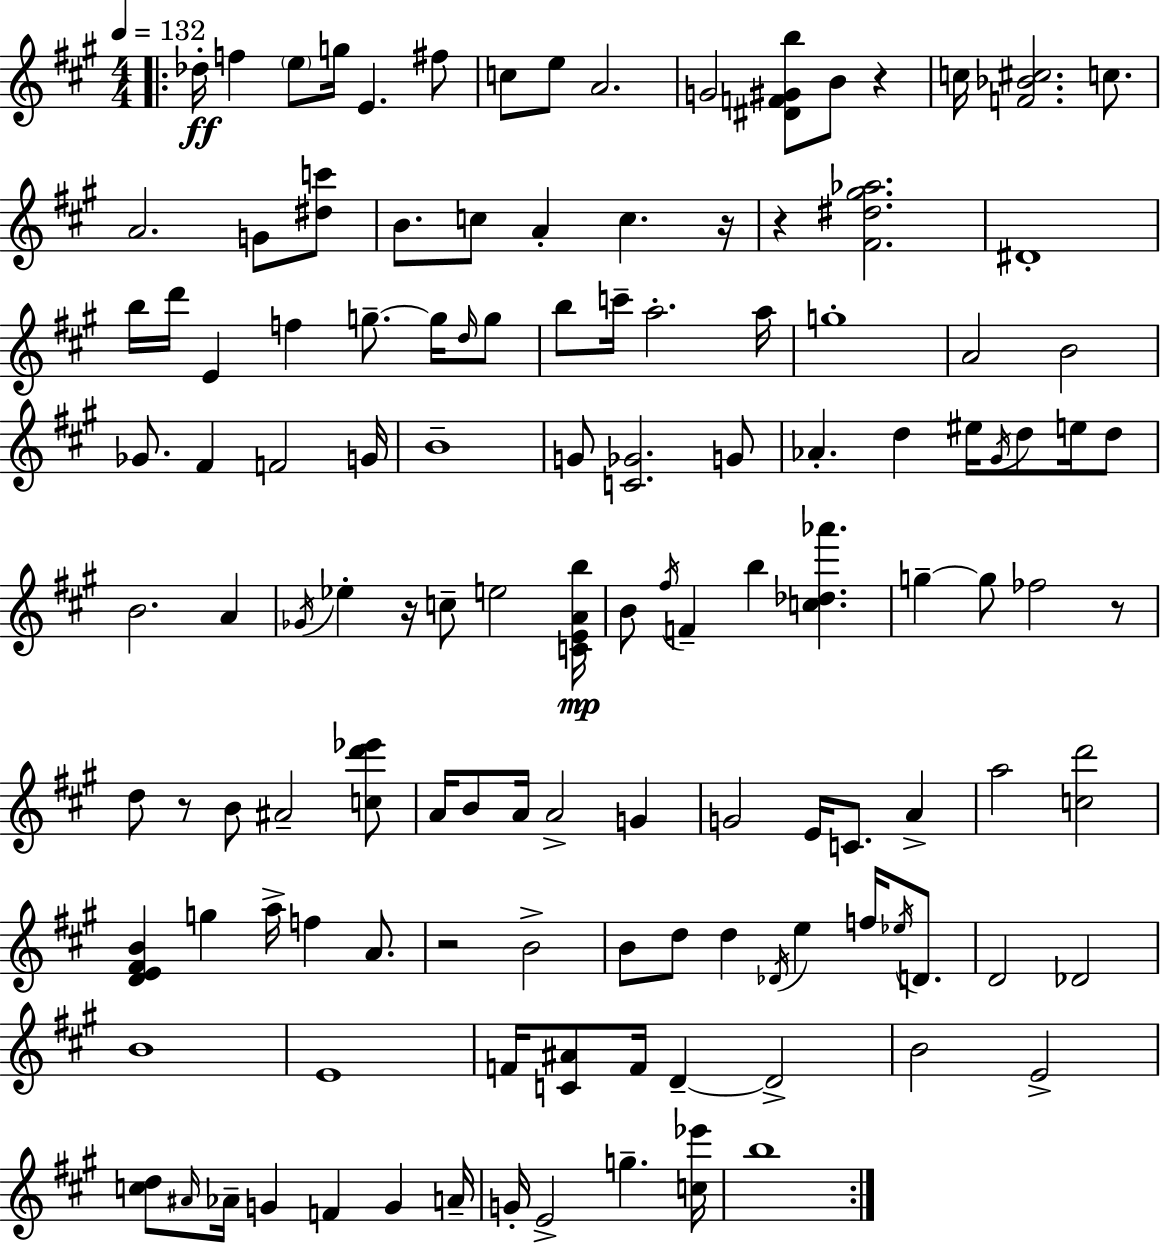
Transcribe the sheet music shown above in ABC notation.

X:1
T:
M:4/4
L:1/8
Q:1/4=132
K:A
|: !ff!._d/2 =f2 e =g/2 E3 ^f | =c e A6 | =G4 [^D=F^Gb] B z2 | =c/2 [=F_B^c]6 =c3/2 |
A6 =G [^d=c'] | B3/2 =c .A2 =c3 z/2 | z2 [F^dg_a]6 | .^D8 |
b/2 d'/2 E2 =f2 !tenuto!=g3/2- =g/2 {d/2} =g | b !tenuto!=c'/2 .a6 a/2 | .=g8 | A4 B4 |
_G3/2 F2 =F4 =G/2 | !tenuto!B8 | =G [=C_G]6 =G | ._A3 d2 ^e/2 {/G/2} d =e/2 d |
B6 A2 | {/_G/2} ._e2 z/2 !tenuto!=c =e4 !mp![=C=EAb]/2 | B {/f/2} !tenuto!=F2 b2 [=c_d_a']3 | !tenuto!=g2- =g _f4 z |
d z B !tenuto!^A4 [=cd'_e'] | A/2 B A/2 !accent!A4 =G2 | =G4 E/2 =C3/2 !accent!A2 | a4 [=cd']4 |
[DEFB]2 =g2 !accent!a/2 =f2 A3/2 | z4 !accent!B4 | B d d2 {/_D/2} e2 =f/2 {/_e/2} =D3/2 | D4 _D4 |
B8 | E8 | =F/2 [=C^A] =F/2 !tenuto!D2- !accent!D4 | B4 !accent!E4 |
[=cd] {^A/2} !tenuto!_A/2 =G2 =F2 =G2 !tenuto!=A/2 | .=G/2 !accent!E4 !tenuto!=g3 [=c_e']/2 | b8 :|